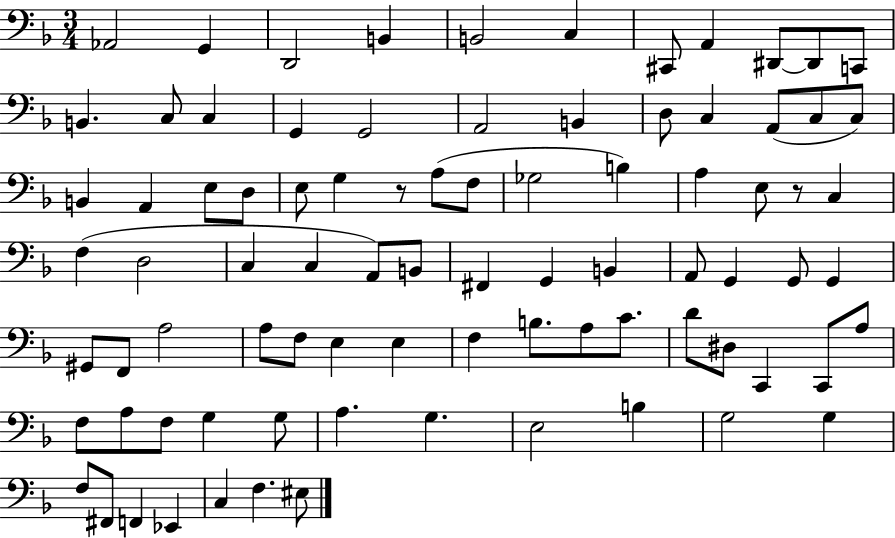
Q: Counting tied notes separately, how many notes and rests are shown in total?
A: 85